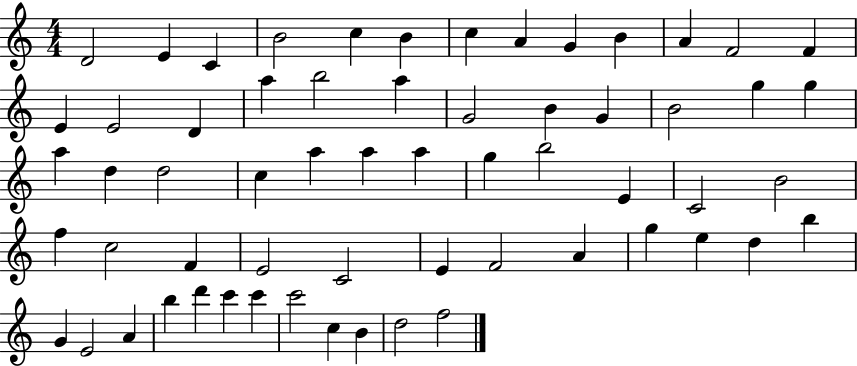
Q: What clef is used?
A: treble